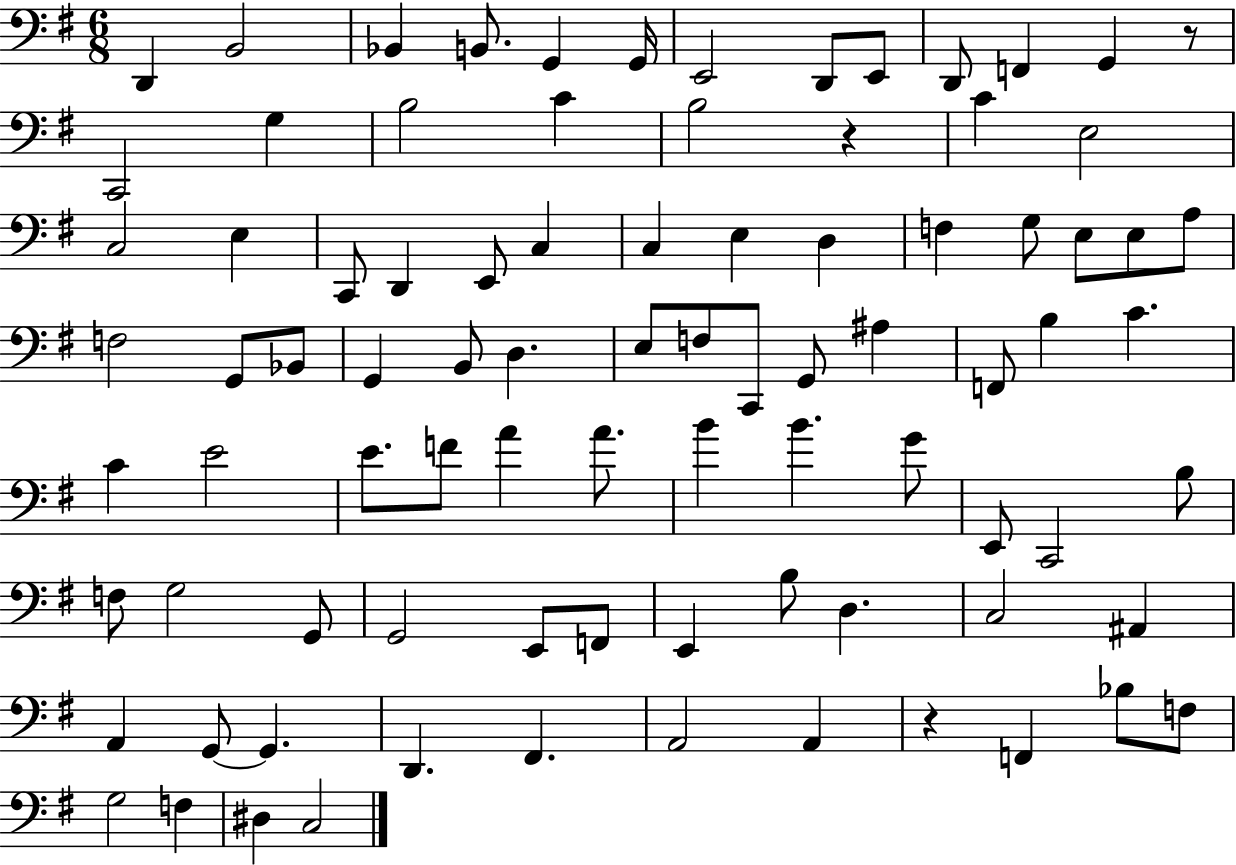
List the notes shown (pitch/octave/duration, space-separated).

D2/q B2/h Bb2/q B2/e. G2/q G2/s E2/h D2/e E2/e D2/e F2/q G2/q R/e C2/h G3/q B3/h C4/q B3/h R/q C4/q E3/h C3/h E3/q C2/e D2/q E2/e C3/q C3/q E3/q D3/q F3/q G3/e E3/e E3/e A3/e F3/h G2/e Bb2/e G2/q B2/e D3/q. E3/e F3/e C2/e G2/e A#3/q F2/e B3/q C4/q. C4/q E4/h E4/e. F4/e A4/q A4/e. B4/q B4/q. G4/e E2/e C2/h B3/e F3/e G3/h G2/e G2/h E2/e F2/e E2/q B3/e D3/q. C3/h A#2/q A2/q G2/e G2/q. D2/q. F#2/q. A2/h A2/q R/q F2/q Bb3/e F3/e G3/h F3/q D#3/q C3/h